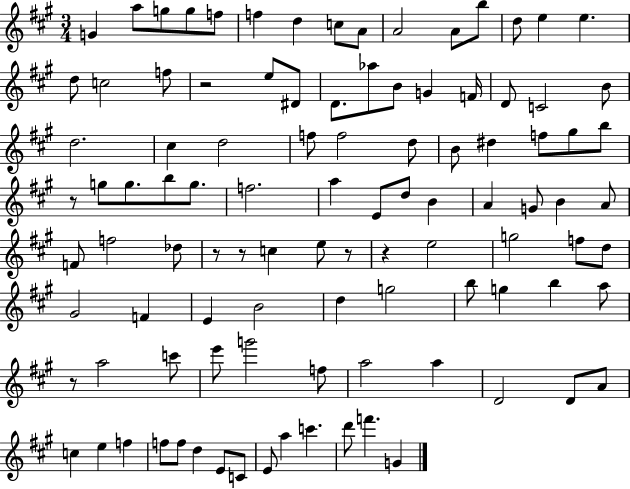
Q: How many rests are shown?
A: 7